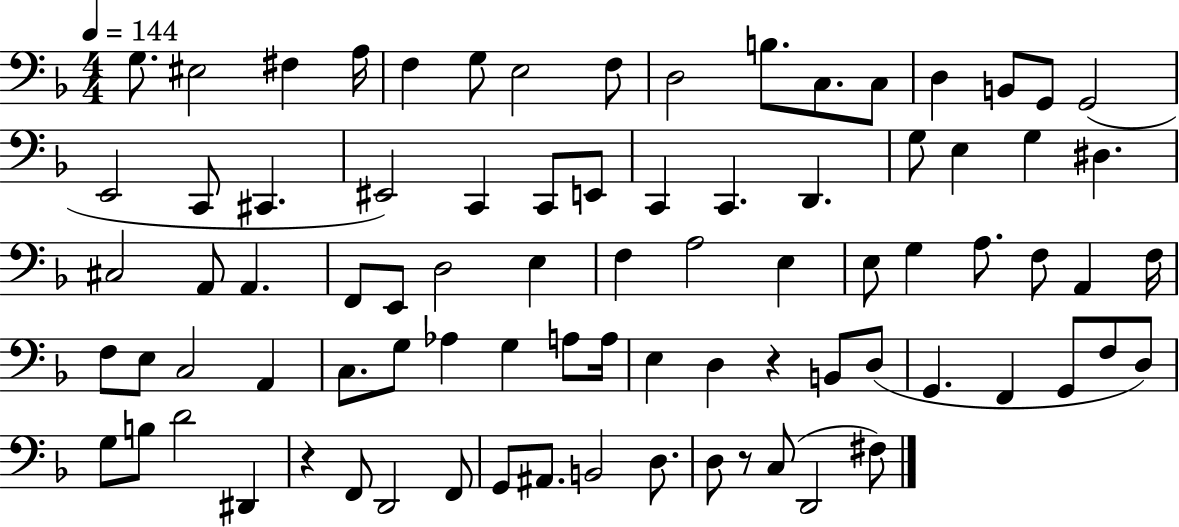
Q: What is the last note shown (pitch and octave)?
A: F#3